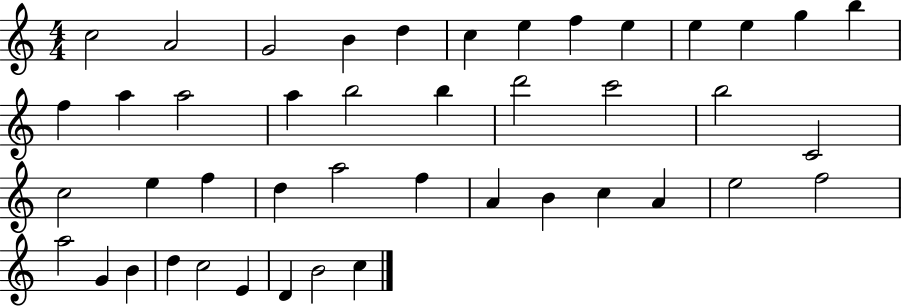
{
  \clef treble
  \numericTimeSignature
  \time 4/4
  \key c \major
  c''2 a'2 | g'2 b'4 d''4 | c''4 e''4 f''4 e''4 | e''4 e''4 g''4 b''4 | \break f''4 a''4 a''2 | a''4 b''2 b''4 | d'''2 c'''2 | b''2 c'2 | \break c''2 e''4 f''4 | d''4 a''2 f''4 | a'4 b'4 c''4 a'4 | e''2 f''2 | \break a''2 g'4 b'4 | d''4 c''2 e'4 | d'4 b'2 c''4 | \bar "|."
}